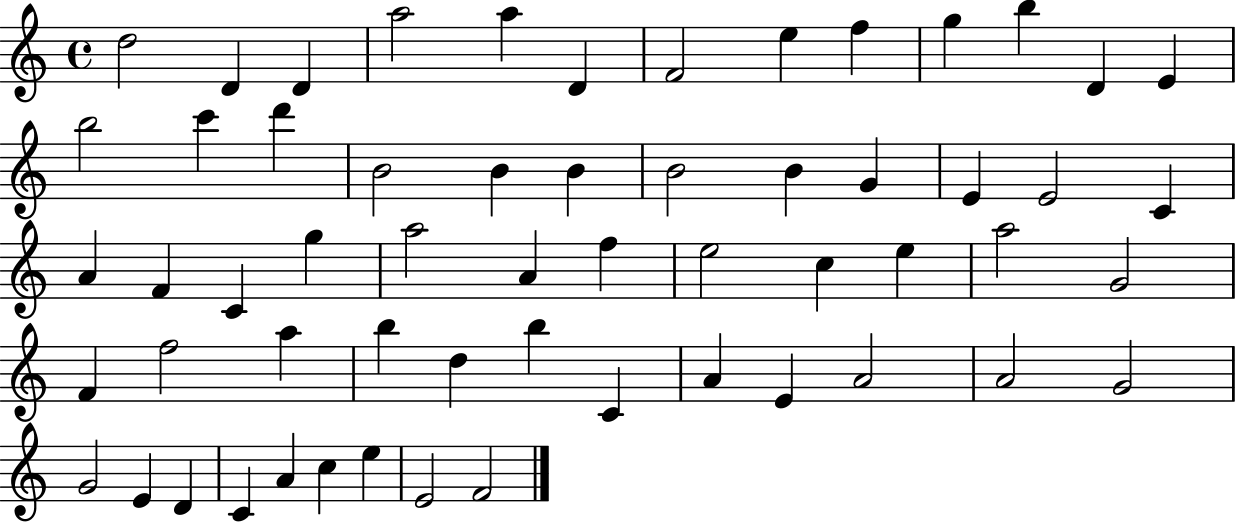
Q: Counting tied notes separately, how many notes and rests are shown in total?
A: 58